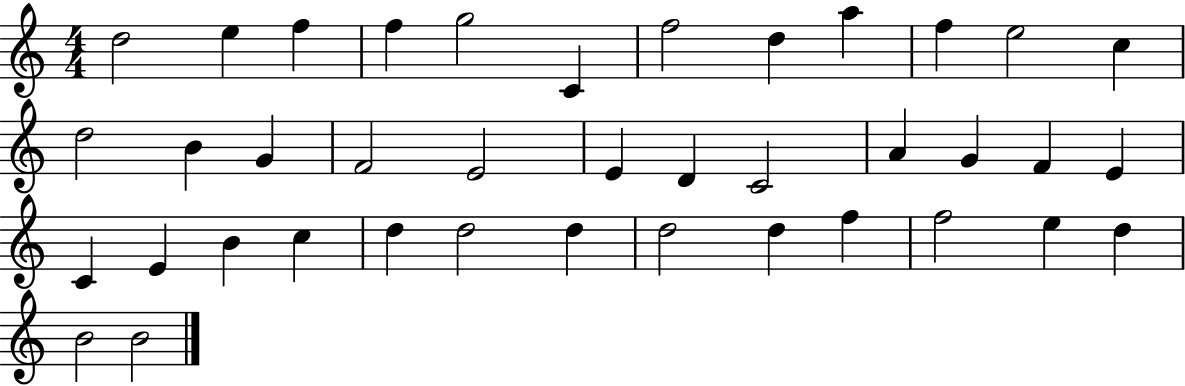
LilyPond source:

{
  \clef treble
  \numericTimeSignature
  \time 4/4
  \key c \major
  d''2 e''4 f''4 | f''4 g''2 c'4 | f''2 d''4 a''4 | f''4 e''2 c''4 | \break d''2 b'4 g'4 | f'2 e'2 | e'4 d'4 c'2 | a'4 g'4 f'4 e'4 | \break c'4 e'4 b'4 c''4 | d''4 d''2 d''4 | d''2 d''4 f''4 | f''2 e''4 d''4 | \break b'2 b'2 | \bar "|."
}